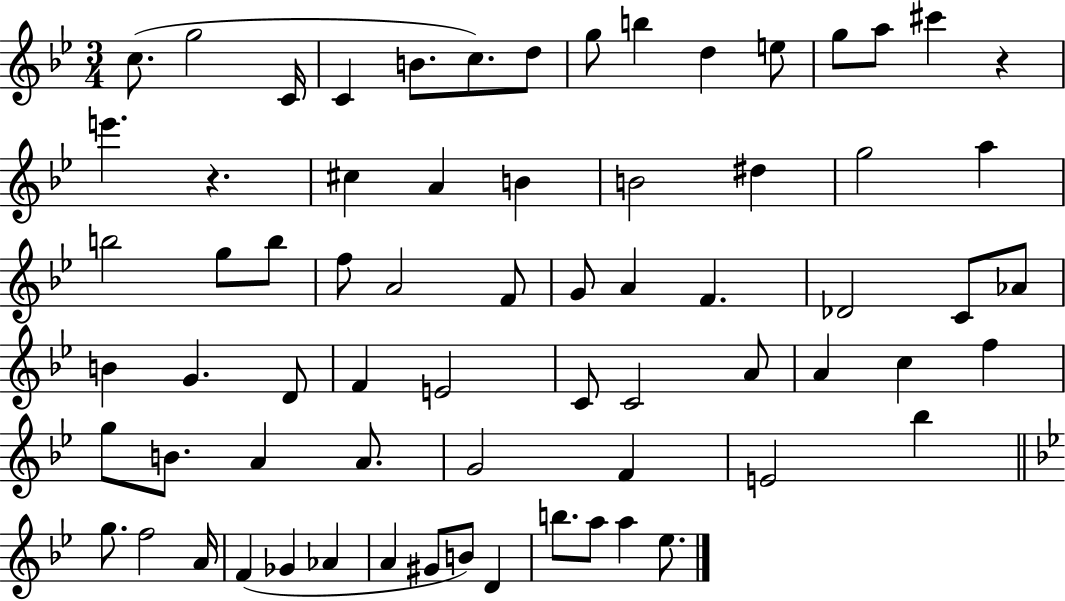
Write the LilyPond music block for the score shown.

{
  \clef treble
  \numericTimeSignature
  \time 3/4
  \key bes \major
  c''8.( g''2 c'16 | c'4 b'8. c''8.) d''8 | g''8 b''4 d''4 e''8 | g''8 a''8 cis'''4 r4 | \break e'''4. r4. | cis''4 a'4 b'4 | b'2 dis''4 | g''2 a''4 | \break b''2 g''8 b''8 | f''8 a'2 f'8 | g'8 a'4 f'4. | des'2 c'8 aes'8 | \break b'4 g'4. d'8 | f'4 e'2 | c'8 c'2 a'8 | a'4 c''4 f''4 | \break g''8 b'8. a'4 a'8. | g'2 f'4 | e'2 bes''4 | \bar "||" \break \key bes \major g''8. f''2 a'16 | f'4( ges'4 aes'4 | a'4 gis'8 b'8) d'4 | b''8. a''8 a''4 ees''8. | \break \bar "|."
}